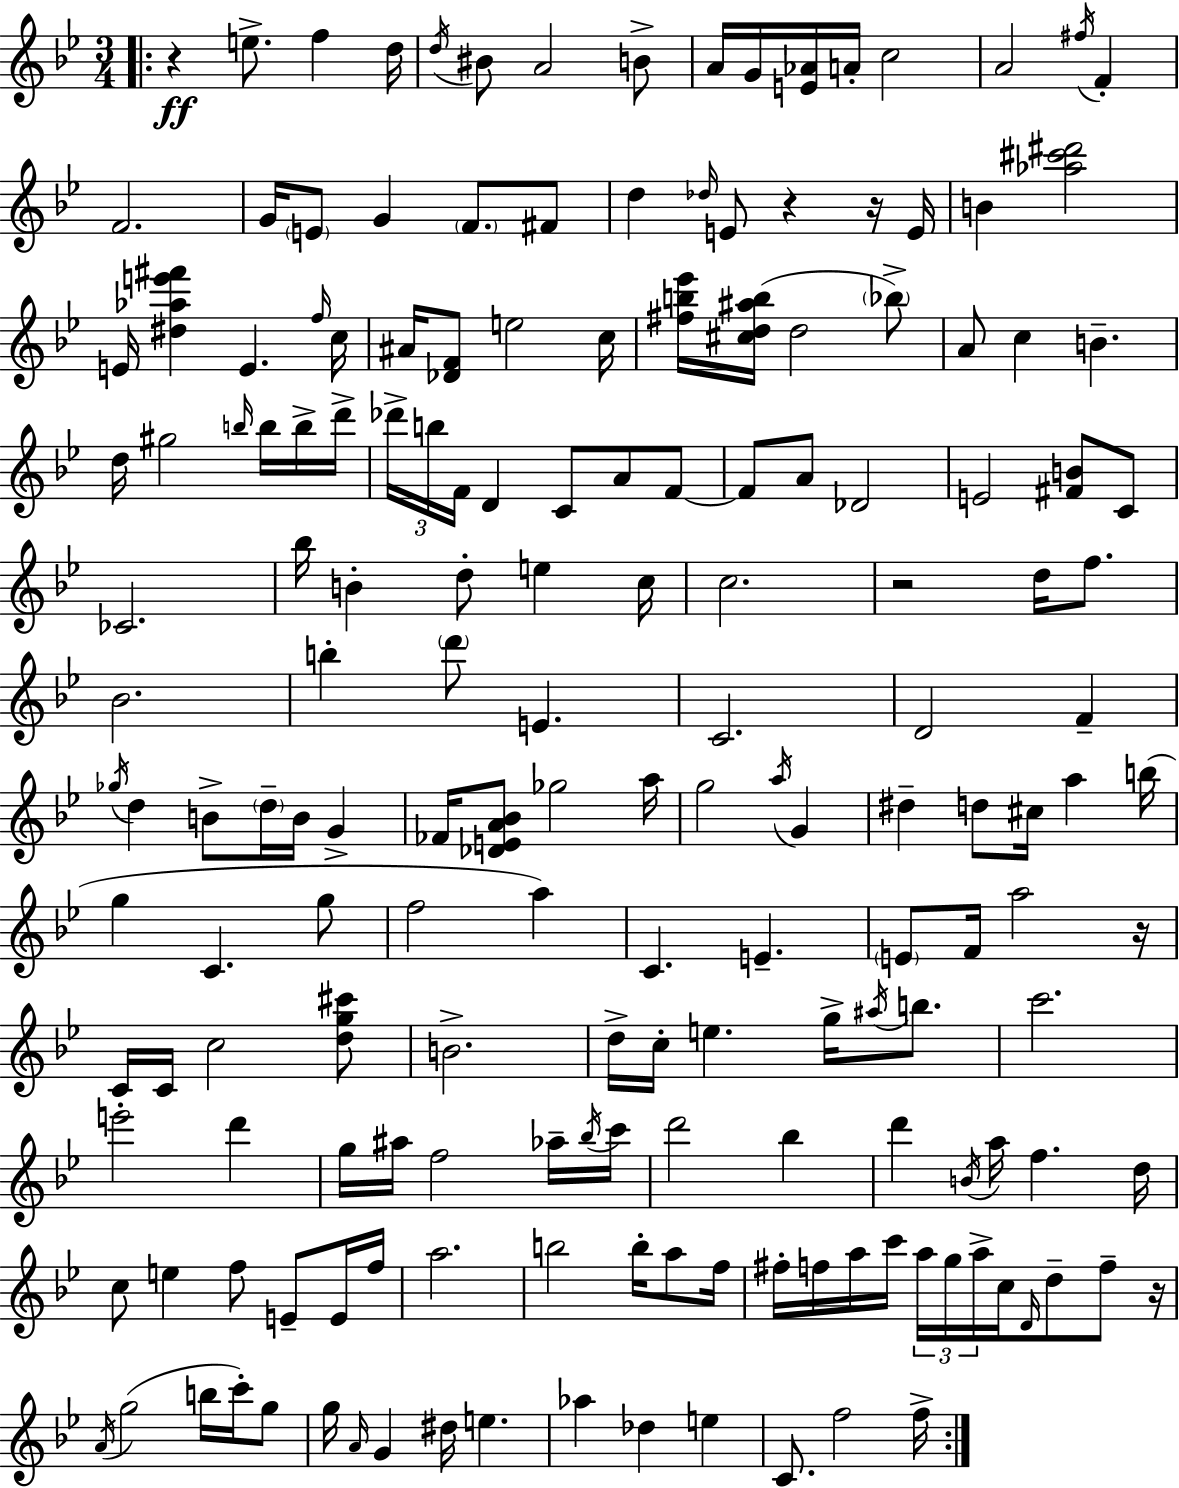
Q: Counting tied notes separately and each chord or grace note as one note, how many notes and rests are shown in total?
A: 177